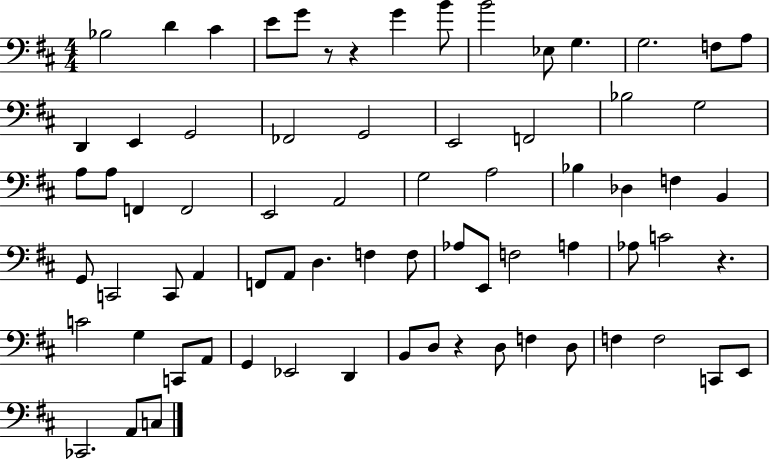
Bb3/h D4/q C#4/q E4/e G4/e R/e R/q G4/q B4/e B4/h Eb3/e G3/q. G3/h. F3/e A3/e D2/q E2/q G2/h Fb2/h G2/h E2/h F2/h Bb3/h G3/h A3/e A3/e F2/q F2/h E2/h A2/h G3/h A3/h Bb3/q Db3/q F3/q B2/q G2/e C2/h C2/e A2/q F2/e A2/e D3/q. F3/q F3/e Ab3/e E2/e F3/h A3/q Ab3/e C4/h R/q. C4/h G3/q C2/e A2/e G2/q Eb2/h D2/q B2/e D3/e R/q D3/e F3/q D3/e F3/q F3/h C2/e E2/e Cb2/h. A2/e C3/e